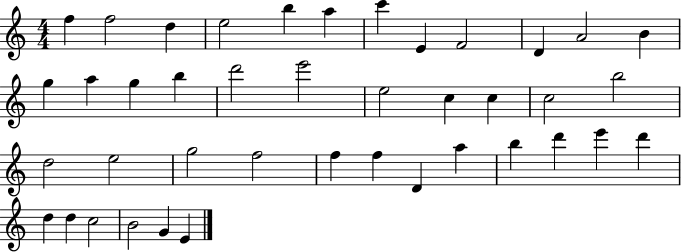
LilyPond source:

{
  \clef treble
  \numericTimeSignature
  \time 4/4
  \key c \major
  f''4 f''2 d''4 | e''2 b''4 a''4 | c'''4 e'4 f'2 | d'4 a'2 b'4 | \break g''4 a''4 g''4 b''4 | d'''2 e'''2 | e''2 c''4 c''4 | c''2 b''2 | \break d''2 e''2 | g''2 f''2 | f''4 f''4 d'4 a''4 | b''4 d'''4 e'''4 d'''4 | \break d''4 d''4 c''2 | b'2 g'4 e'4 | \bar "|."
}